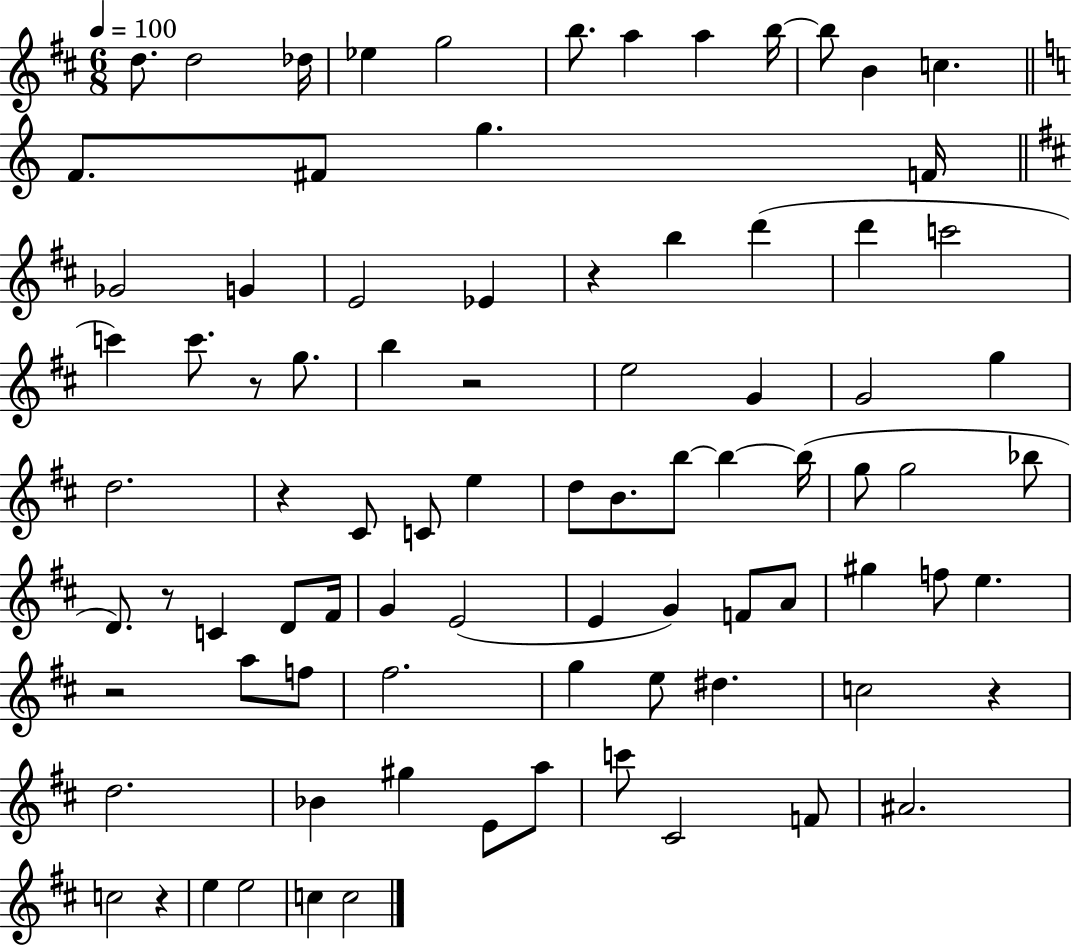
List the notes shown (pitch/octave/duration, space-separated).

D5/e. D5/h Db5/s Eb5/q G5/h B5/e. A5/q A5/q B5/s B5/e B4/q C5/q. F4/e. F#4/e G5/q. F4/s Gb4/h G4/q E4/h Eb4/q R/q B5/q D6/q D6/q C6/h C6/q C6/e. R/e G5/e. B5/q R/h E5/h G4/q G4/h G5/q D5/h. R/q C#4/e C4/e E5/q D5/e B4/e. B5/e B5/q B5/s G5/e G5/h Bb5/e D4/e. R/e C4/q D4/e F#4/s G4/q E4/h E4/q G4/q F4/e A4/e G#5/q F5/e E5/q. R/h A5/e F5/e F#5/h. G5/q E5/e D#5/q. C5/h R/q D5/h. Bb4/q G#5/q E4/e A5/e C6/e C#4/h F4/e A#4/h. C5/h R/q E5/q E5/h C5/q C5/h